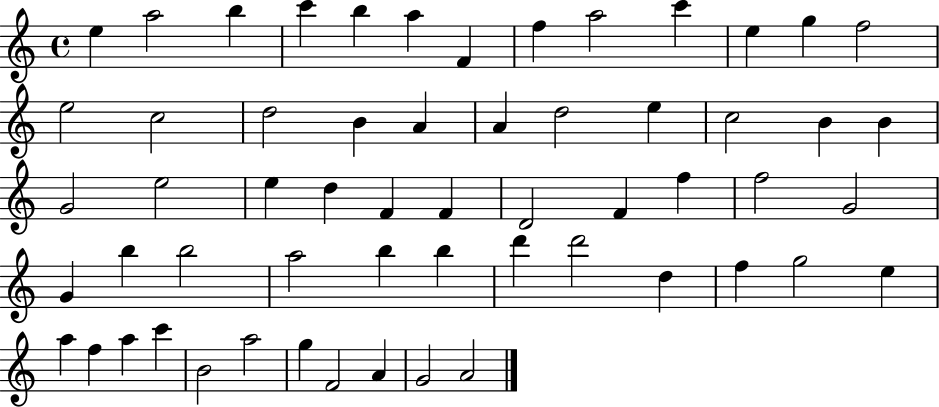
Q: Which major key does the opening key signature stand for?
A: C major